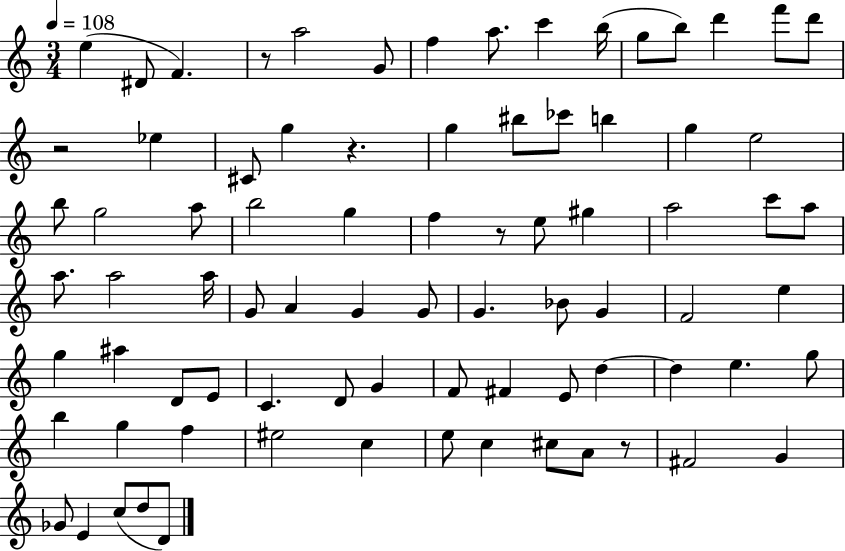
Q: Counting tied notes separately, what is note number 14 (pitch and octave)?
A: D6